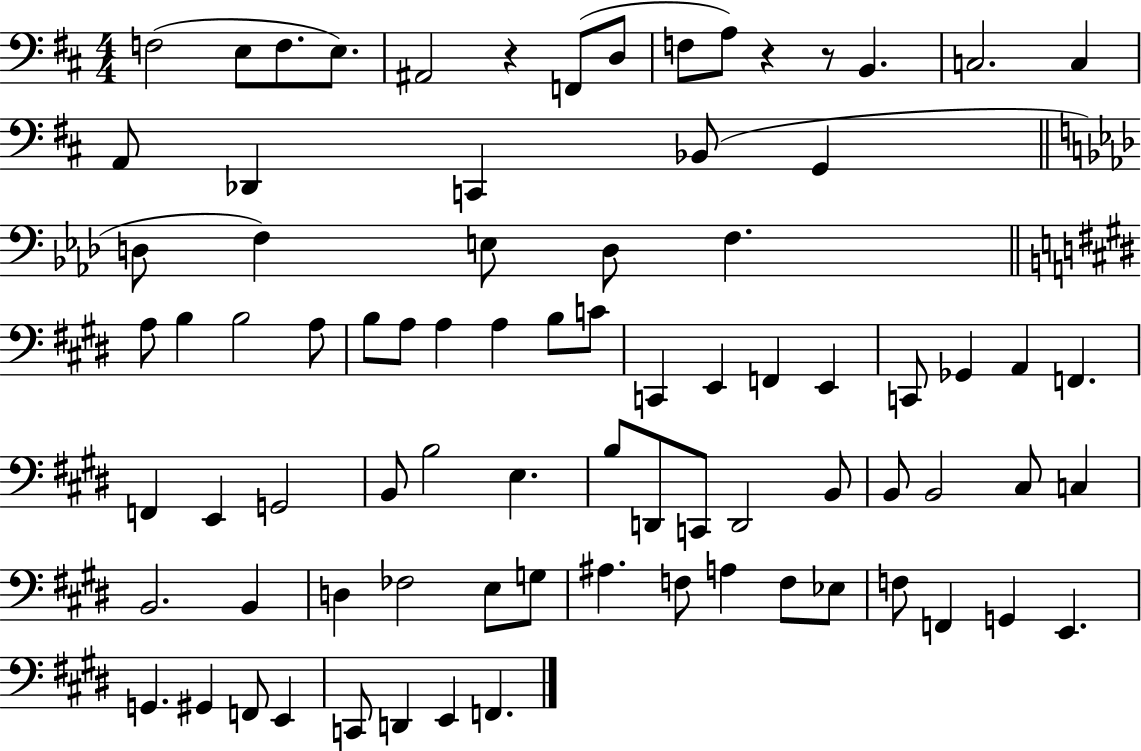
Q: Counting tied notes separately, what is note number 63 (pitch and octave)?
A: F3